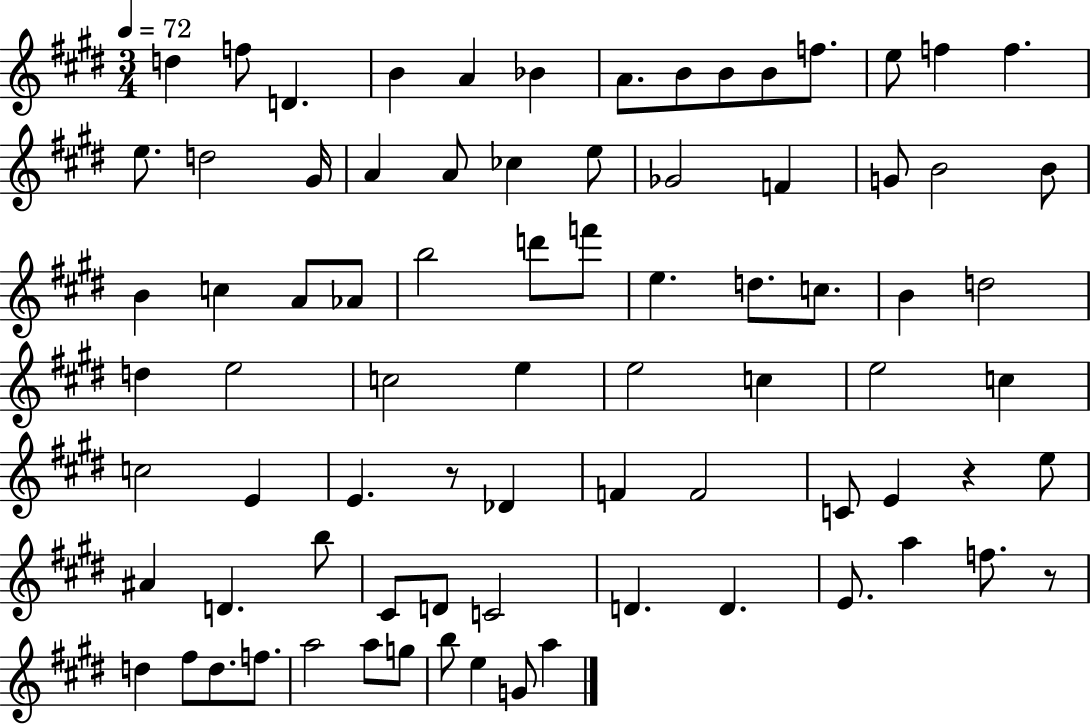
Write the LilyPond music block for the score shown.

{
  \clef treble
  \numericTimeSignature
  \time 3/4
  \key e \major
  \tempo 4 = 72
  d''4 f''8 d'4. | b'4 a'4 bes'4 | a'8. b'8 b'8 b'8 f''8. | e''8 f''4 f''4. | \break e''8. d''2 gis'16 | a'4 a'8 ces''4 e''8 | ges'2 f'4 | g'8 b'2 b'8 | \break b'4 c''4 a'8 aes'8 | b''2 d'''8 f'''8 | e''4. d''8. c''8. | b'4 d''2 | \break d''4 e''2 | c''2 e''4 | e''2 c''4 | e''2 c''4 | \break c''2 e'4 | e'4. r8 des'4 | f'4 f'2 | c'8 e'4 r4 e''8 | \break ais'4 d'4. b''8 | cis'8 d'8 c'2 | d'4. d'4. | e'8. a''4 f''8. r8 | \break d''4 fis''8 d''8. f''8. | a''2 a''8 g''8 | b''8 e''4 g'8 a''4 | \bar "|."
}